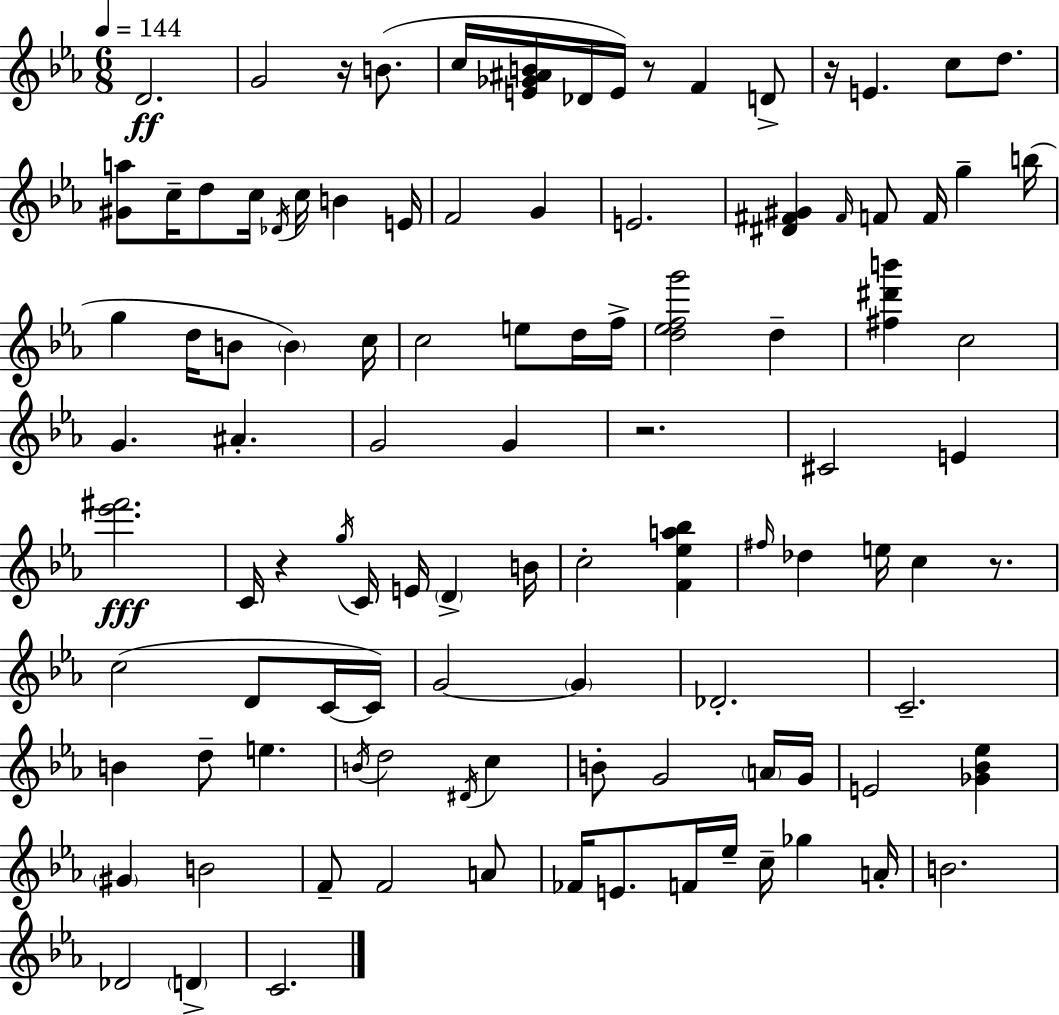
{
  \clef treble
  \numericTimeSignature
  \time 6/8
  \key ees \major
  \tempo 4 = 144
  d'2.\ff | g'2 r16 b'8.( | c''16 <e' ges' ais' b'>16 des'16 e'16) r8 f'4 d'8-> | r16 e'4. c''8 d''8. | \break <gis' a''>8 c''16-- d''8 c''16 \acciaccatura { des'16 } c''16 b'4 e'16 | f'2 g'4 | e'2. | <dis' fis' gis'>4 \grace { fis'16 } f'8 f'16 g''4-- b''16( | \break g''4 d''16 b'8 \parenthesize b'4) c''16 | c''2 e''8 d''16 f''16-> | <d'' ees'' f'' g'''>2 d''4-- | <fis'' dis''' b'''>4 c''2 | \break g'4. ais'4.-. | g'2 g'4 | r2. | cis'2 e'4 | \break <ees''' fis'''>2.\fff | c'16 r4 \acciaccatura { g''16 } c'16 e'16 \parenthesize d'4-> b'16 | c''2-. <f' ees'' a'' bes''>4 | \grace { fis''16 } des''4 e''16 c''4 r8. | \break c''2( d'8 c'16~ c'16) | g'2~ \parenthesize g'4 | des'2.-. | c'2.-- | \break b'4 d''8-- e''4. | \acciaccatura { b'16 } d''2 \acciaccatura { dis'16 } c''4 | b'8-. g'2 \parenthesize a'16 g'16 | e'2 <ges' bes' ees''>4 | \break \parenthesize gis'4 b'2 | f'8-- f'2 a'8 | fes'16 e'8. f'16 ees''16-- c''16-- ges''4 a'16-. | b'2. | \break des'2 \parenthesize d'4-> | c'2. | \bar "|."
}